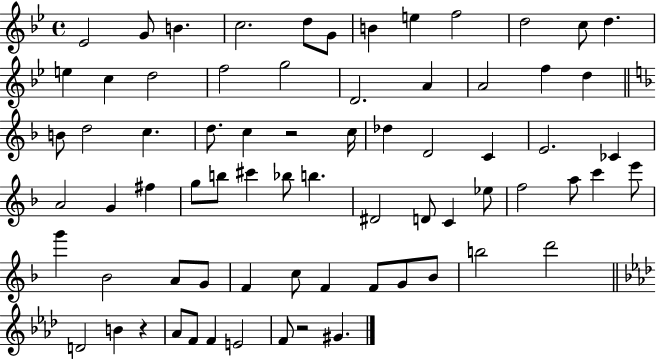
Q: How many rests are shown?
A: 3